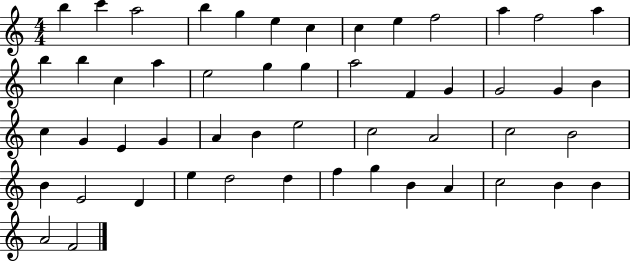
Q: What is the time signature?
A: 4/4